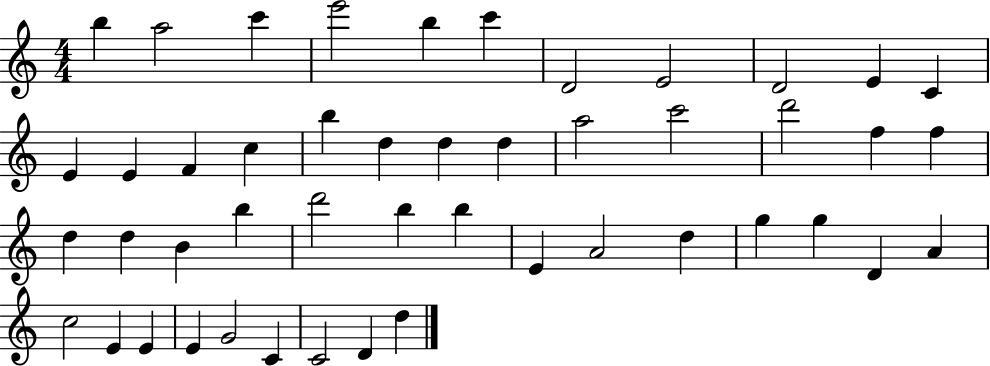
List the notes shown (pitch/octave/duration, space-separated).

B5/q A5/h C6/q E6/h B5/q C6/q D4/h E4/h D4/h E4/q C4/q E4/q E4/q F4/q C5/q B5/q D5/q D5/q D5/q A5/h C6/h D6/h F5/q F5/q D5/q D5/q B4/q B5/q D6/h B5/q B5/q E4/q A4/h D5/q G5/q G5/q D4/q A4/q C5/h E4/q E4/q E4/q G4/h C4/q C4/h D4/q D5/q